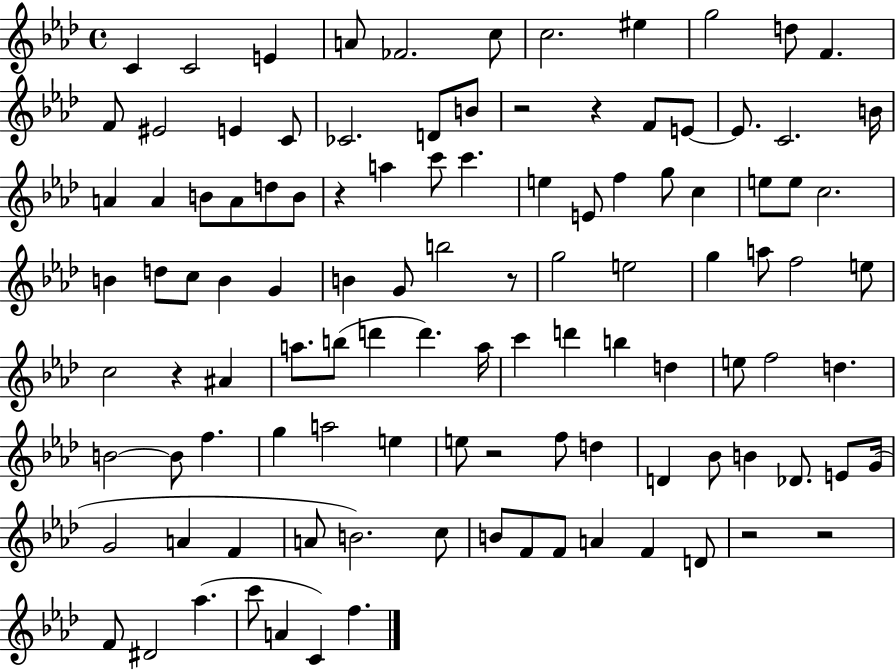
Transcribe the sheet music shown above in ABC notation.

X:1
T:
M:C
L:1/8
K:Ab
C2 C4 =E2 | =A _F6 c | c6 ^e2 | g4 =d F3 |
F ^E4 =E2 C | _C6 =D =B | z4 z2 F =E- | =E3/2 C6 =B/2 |
=A2 =A2 =B =A =d =B | z2 =a2 c' c'3 | =e2 =E f2 g c2 | =e =e c6 |
=B2 =d c =B2 G2 | =B2 G =b4 z | g4 =e4 | g2 =a f4 =e |
c4 z2 ^A2 | =a3/2 (=b =d'2 =d'3) =a/2 | c'2 =d'2 =b2 =d2 | =e f4 =d3 |
=B4- =B f3 | g2 =a4 =e2 | =e z4 f =d2 | =D2 B =B2 _D3/2 =E (G/2 |
G4 =A2 F2 | =A =B6) c | =B F F =A2 F2 =D | z4 z4 |
F ^D4 (a3 | c' =A2 C2) f3 |]